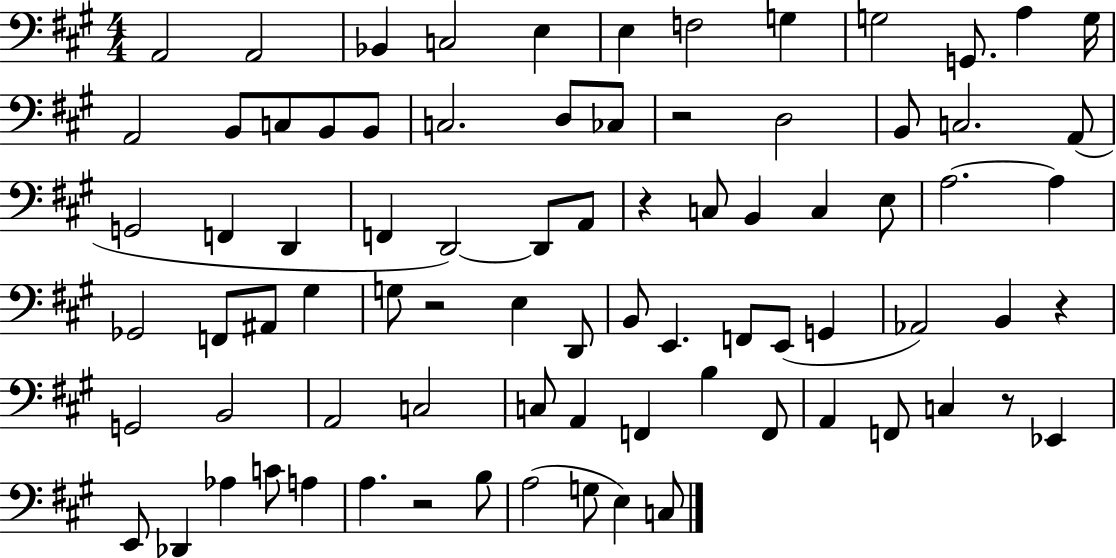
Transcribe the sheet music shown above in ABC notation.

X:1
T:
M:4/4
L:1/8
K:A clef=bass
A,,4 A,,4 | _B,,2 =C,4 E,2 | E,2 =F,4 =G,2 | =G,4 =G,,3/2 A,2 =G,/2 |
A,,4 B,, =C, B,, B,, | =C,6 D, _C, | z4 D,4 | B,, =C,6 (A,, |
=G,,4 =F,,2 D,,2 | =F,,2 D,,4-) D,, A,, | z2 =C, B,,2 =C,2 E, | A,6- A,2 |
_G,,4 =F,, ^A,, ^G,2 | =G, z4 E,2 D,, | B,, E,,3 =F,, (E,, =G,,2 | _A,,4) B,,2 z2 |
=G,,4 B,,4 | A,,4 =C,4 | =C, A,,2 =F,,2 B,2 =F,, | A,,2 =F,, =C,2 z _E,,2 |
E,, _D,,2 _A,2 =C =A,2 | A,3 z4 B, | (A,4 =G, E,2) =C, |]